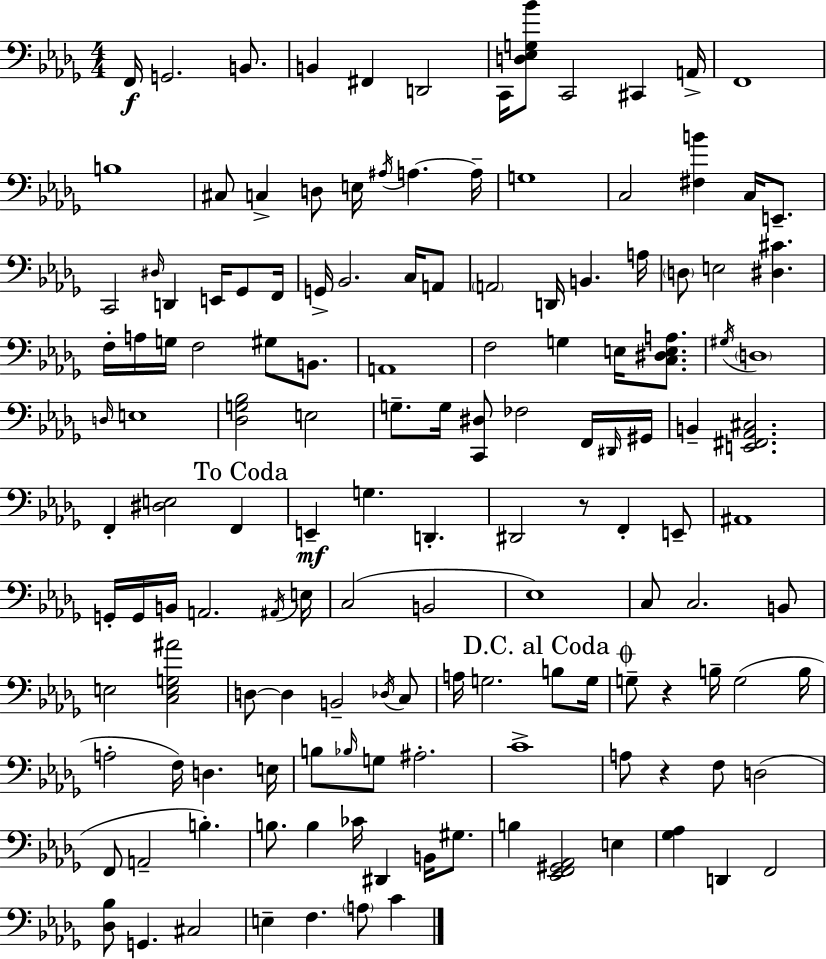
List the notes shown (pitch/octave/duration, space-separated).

F2/s G2/h. B2/e. B2/q F#2/q D2/h C2/s [D3,Eb3,G3,Bb4]/e C2/h C#2/q A2/s F2/w B3/w C#3/e C3/q D3/e E3/s {A#3/s} A3/q. A3/s G3/w C3/h [F#3,B4]/q C3/s E2/e. C2/h {D#3/s} D2/q E2/s Gb2/e F2/s G2/s Bb2/h. C3/s A2/e A2/h D2/s B2/q. A3/s D3/e E3/h [D#3,C#4]/q. F3/s A3/s G3/s F3/h G#3/e B2/e. A2/w F3/h G3/q E3/s [C3,D#3,E3,A3]/e. {G#3/s} D3/w {D3/s} E3/w [Db3,G3,Bb3]/h E3/h G3/e. G3/s [C2,D#3]/e Fb3/h F2/s {D#2/s} G#2/s B2/q [E2,F#2,Ab2,C#3]/h. F2/q [D#3,E3]/h F2/q E2/q G3/q. D2/q. D#2/h R/e F2/q E2/e A#2/w G2/s G2/s B2/s A2/h. {A#2/s} E3/s C3/h B2/h Eb3/w C3/e C3/h. B2/e E3/h [C3,E3,G3,A#4]/h D3/e D3/q B2/h {Db3/s} C3/e A3/s G3/h. B3/e G3/s G3/e R/q B3/s G3/h B3/s A3/h F3/s D3/q. E3/s B3/e {Bb3/s} G3/e A#3/h. C4/w A3/e R/q F3/e D3/h F2/e A2/h B3/q. B3/e. B3/q Cb4/s D#2/q B2/s G#3/e. B3/q [Eb2,F2,G#2,Ab2]/h E3/q [Gb3,Ab3]/q D2/q F2/h [Db3,Bb3]/e G2/q. C#3/h E3/q F3/q. A3/e C4/q